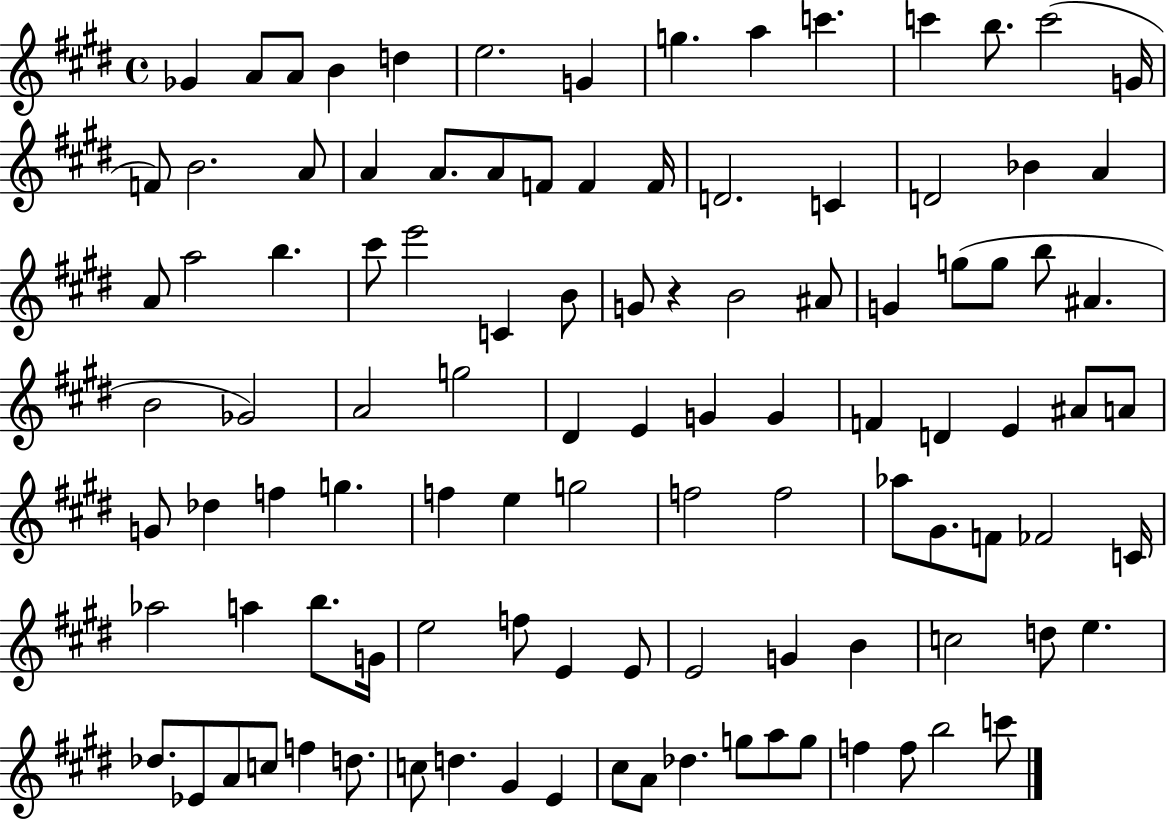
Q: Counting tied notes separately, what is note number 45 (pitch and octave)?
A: Gb4